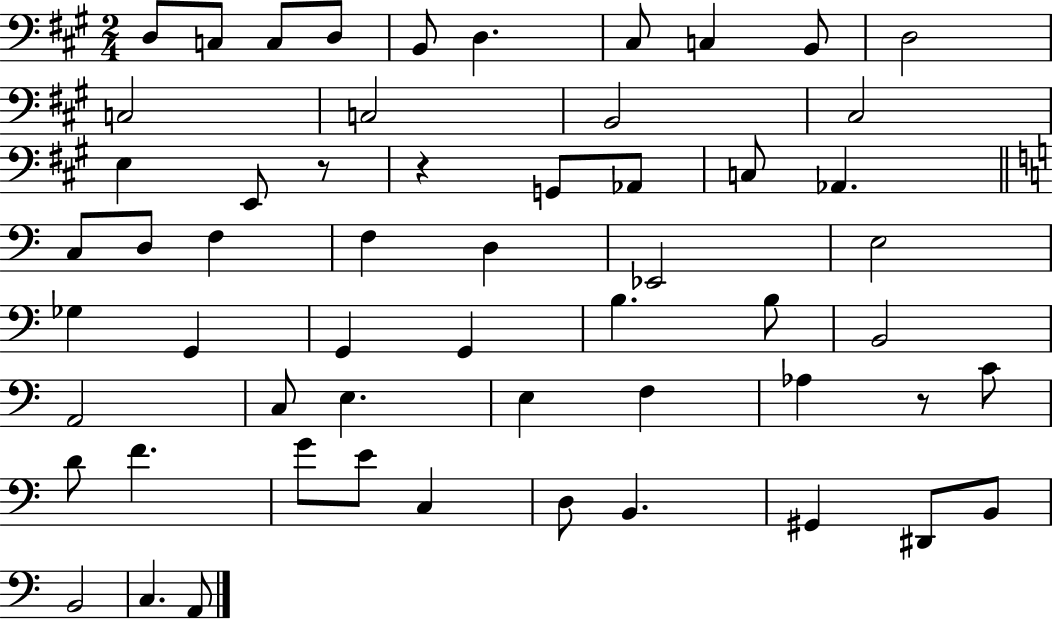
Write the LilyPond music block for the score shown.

{
  \clef bass
  \numericTimeSignature
  \time 2/4
  \key a \major
  d8 c8 c8 d8 | b,8 d4. | cis8 c4 b,8 | d2 | \break c2 | c2 | b,2 | cis2 | \break e4 e,8 r8 | r4 g,8 aes,8 | c8 aes,4. | \bar "||" \break \key c \major c8 d8 f4 | f4 d4 | ees,2 | e2 | \break ges4 g,4 | g,4 g,4 | b4. b8 | b,2 | \break a,2 | c8 e4. | e4 f4 | aes4 r8 c'8 | \break d'8 f'4. | g'8 e'8 c4 | d8 b,4. | gis,4 dis,8 b,8 | \break b,2 | c4. a,8 | \bar "|."
}